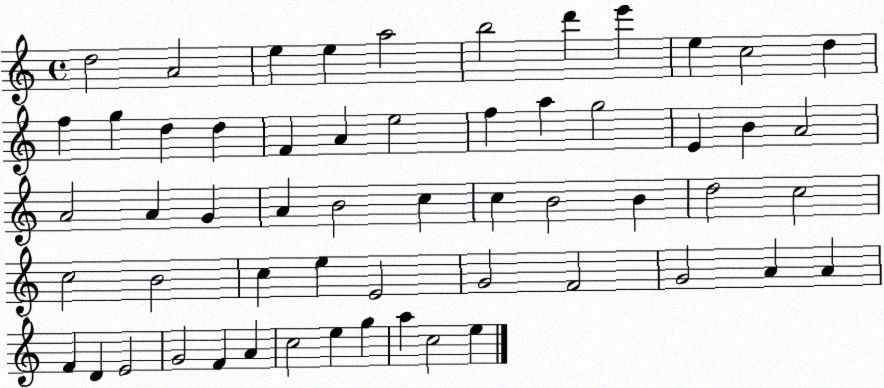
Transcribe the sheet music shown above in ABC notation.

X:1
T:
M:C
L:1/8
K:C
d4 A4 | e2 e2 a4 | b4 d'2 e'2 | e2 c4 d2 |
f2 g2 d2 d2 | F2 A2 e4 | f2 a2 g4 | E2 B2 A4 |
A4 A2 G2 | A2 B4 c2 | c2 B4 B2 | d4 c4 |
c4 B4 | c2 e2 E4 | G4 F4 | G4 A2 A2 |
F2 D2 E4 | G4 F2 A2 | c4 e2 g2 | a2 c4 e2 |]